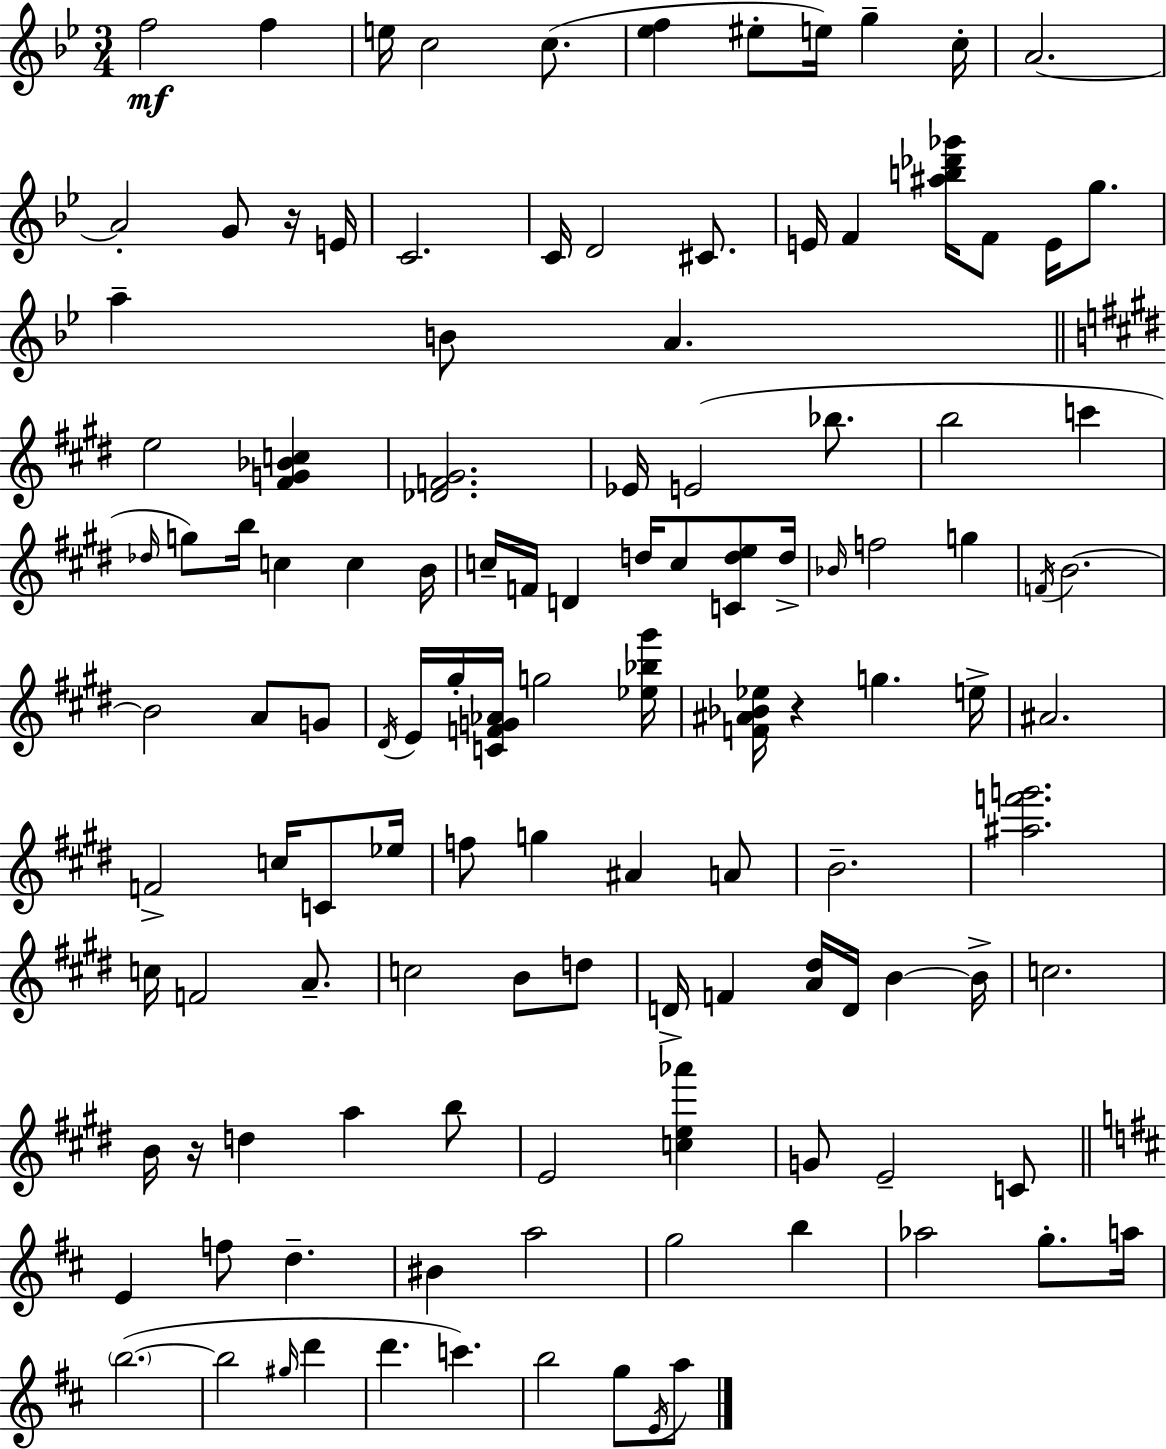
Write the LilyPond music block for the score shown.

{
  \clef treble
  \numericTimeSignature
  \time 3/4
  \key bes \major
  f''2\mf f''4 | e''16 c''2 c''8.( | <ees'' f''>4 eis''8-. e''16) g''4-- c''16-. | a'2.~ | \break a'2-. g'8 r16 e'16 | c'2. | c'16 d'2 cis'8. | e'16 f'4 <ais'' b'' des''' ges'''>16 f'8 e'16 g''8. | \break a''4-- b'8 a'4. | \bar "||" \break \key e \major e''2 <fis' g' bes' c''>4 | <des' f' gis'>2. | ees'16 e'2( bes''8. | b''2 c'''4 | \break \grace { des''16 } g''8) b''16 c''4 c''4 b'16 | c''16-- f'16 d'4 d''16 c''8 <c' d'' e''>8 d''16-> | \grace { bes'16 } f''2 g''4 | \acciaccatura { f'16 } b'2.~ | \break b'2 a'8 g'8 | \acciaccatura { dis'16 } e'16 gis''16-. <c' f' g' aes'>16 g''2 <ees'' bes'' gis'''>16 | <f' ais' bes' ees''>16 r4 g''4. e''16-> | ais'2. | \break f'2-> c''16 c'8 ees''16 | f''8 g''4 ais'4 a'8 | b'2.-- | <ais'' f''' g'''>2. | \break c''16 f'2 a'8.-- | c''2 b'8 d''8 | d'16-> f'4 <a' dis''>16 d'16 b'4~ b'16-> | c''2. | \break b'16 r16 d''4 a''4 b''8 | e'2 <c'' e'' aes'''>4 | g'8 e'2-- c'8 | \bar "||" \break \key d \major e'4 f''8 d''4.-- | bis'4 a''2 | g''2 b''4 | aes''2 g''8.-. a''16 | \break \parenthesize b''2.~( | b''2 \grace { gis''16 } d'''4 | d'''4. c'''4.) | b''2 g''8 \acciaccatura { e'16 } a''8 | \break \bar "|."
}